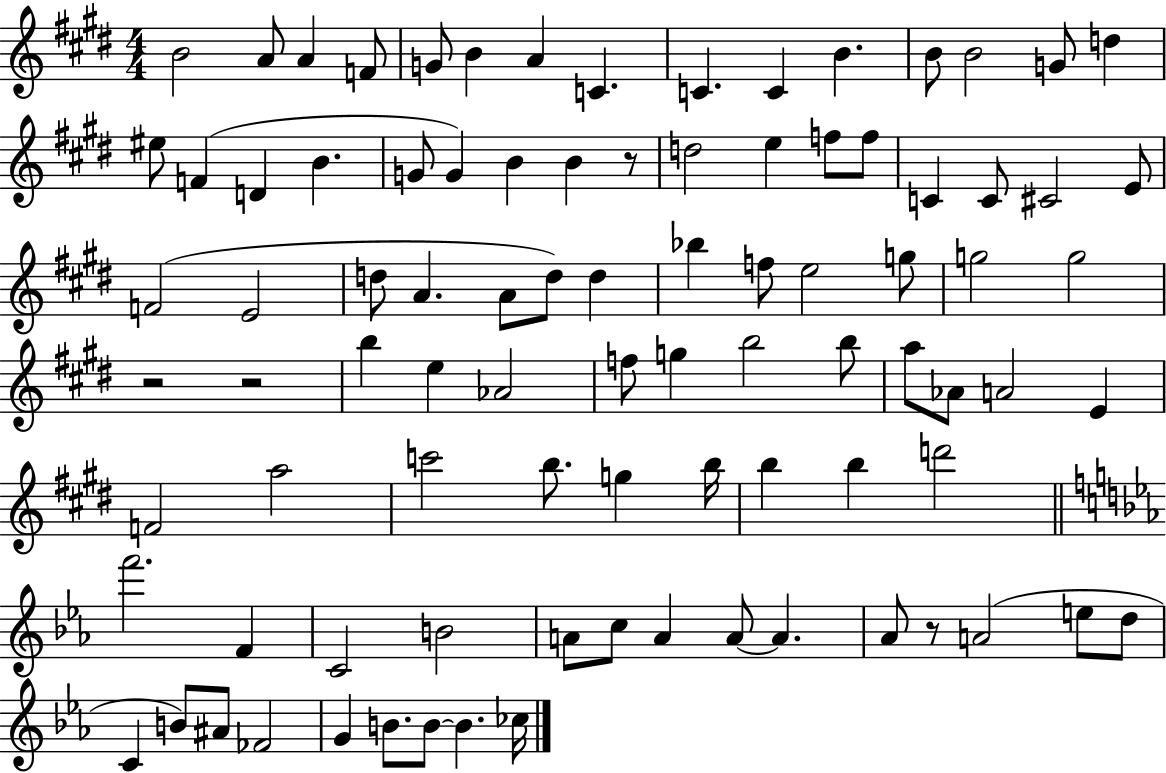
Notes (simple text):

B4/h A4/e A4/q F4/e G4/e B4/q A4/q C4/q. C4/q. C4/q B4/q. B4/e B4/h G4/e D5/q E#5/e F4/q D4/q B4/q. G4/e G4/q B4/q B4/q R/e D5/h E5/q F5/e F5/e C4/q C4/e C#4/h E4/e F4/h E4/h D5/e A4/q. A4/e D5/e D5/q Bb5/q F5/e E5/h G5/e G5/h G5/h R/h R/h B5/q E5/q Ab4/h F5/e G5/q B5/h B5/e A5/e Ab4/e A4/h E4/q F4/h A5/h C6/h B5/e. G5/q B5/s B5/q B5/q D6/h F6/h. F4/q C4/h B4/h A4/e C5/e A4/q A4/e A4/q. Ab4/e R/e A4/h E5/e D5/e C4/q B4/e A#4/e Fb4/h G4/q B4/e. B4/e B4/q. Cb5/s